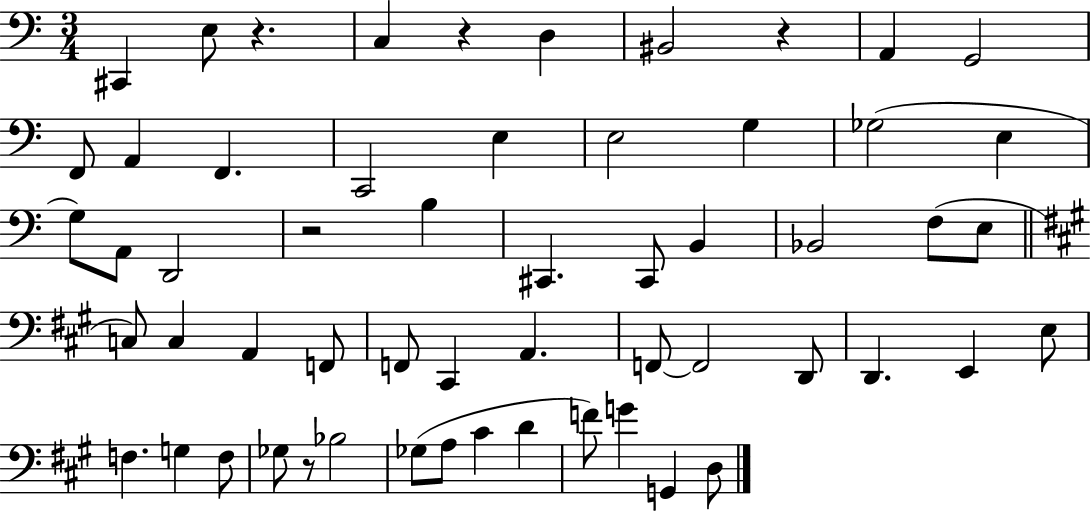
X:1
T:
M:3/4
L:1/8
K:C clef=bass
^C,,2 E, z3 | C,2 z2 D,2 | ^B,,4 z2 | A,,2 G,,4 |
F,, A,,2 F,,3 | C,,4 E,2 | E,4 G,2 | (_G,4 E,2 |
G,) A,, D,,4 | z4 B,2 | ^C,,3 ^C,, B,,2 | _B,,4 (F, E, ||
K:A clef=bass
=C,) =C,2 A,,2 =F,, | =F,, C,,2 A,,3 | =F,,- =F,,4 D,, | D,,3 E,,2 E, |
=F,3 =G,2 =F, | _G, z _B,4 | (_G, A, C2 D2 | =F) =G2 =G,,2 D, |]